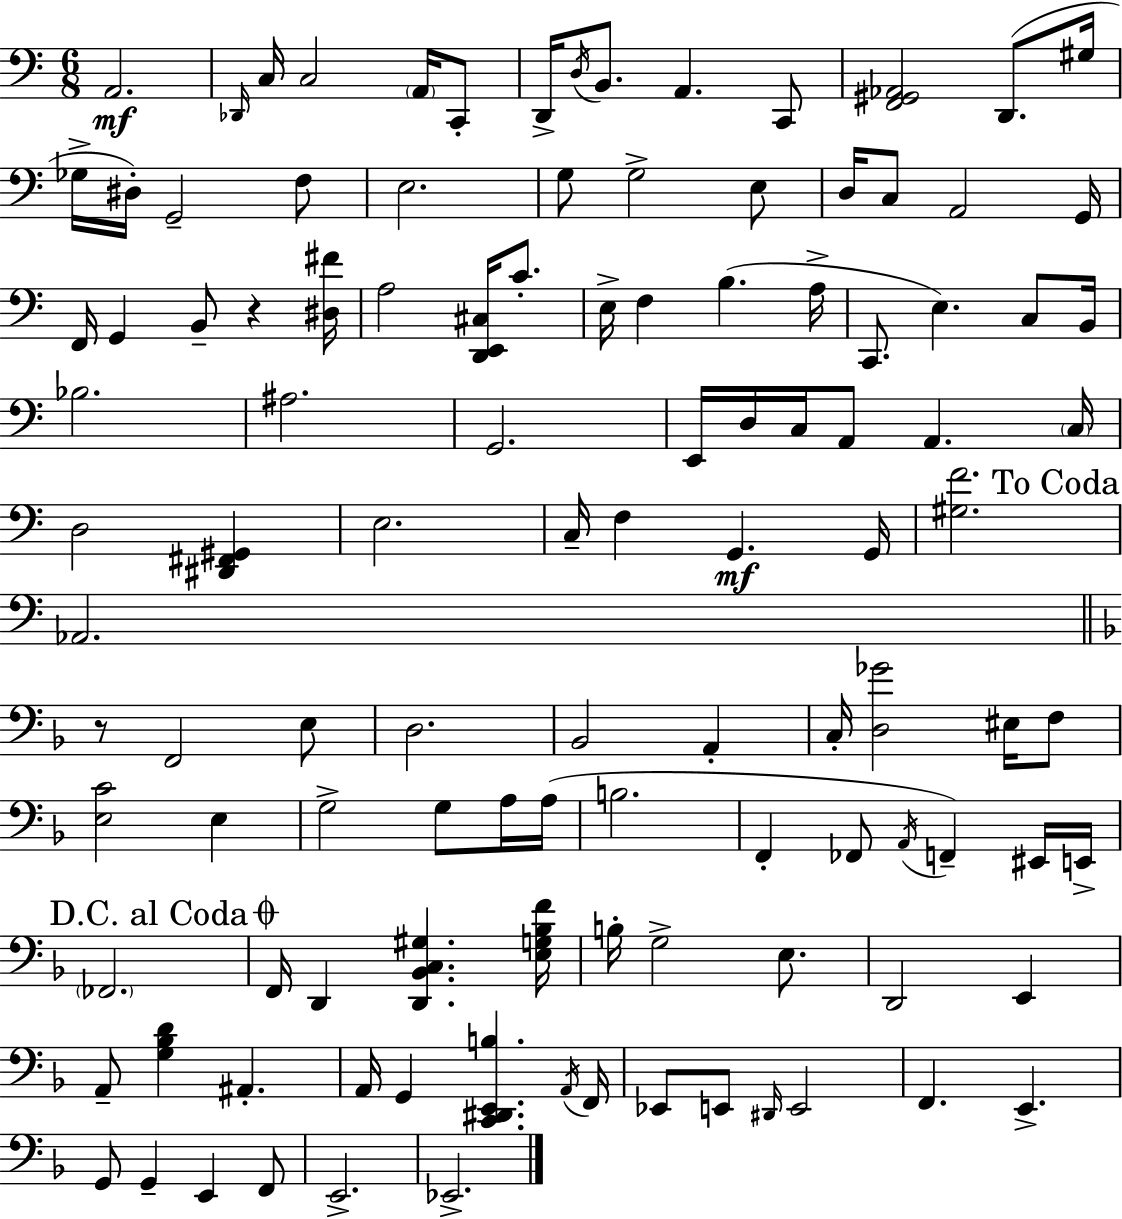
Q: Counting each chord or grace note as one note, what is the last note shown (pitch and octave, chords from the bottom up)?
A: Eb2